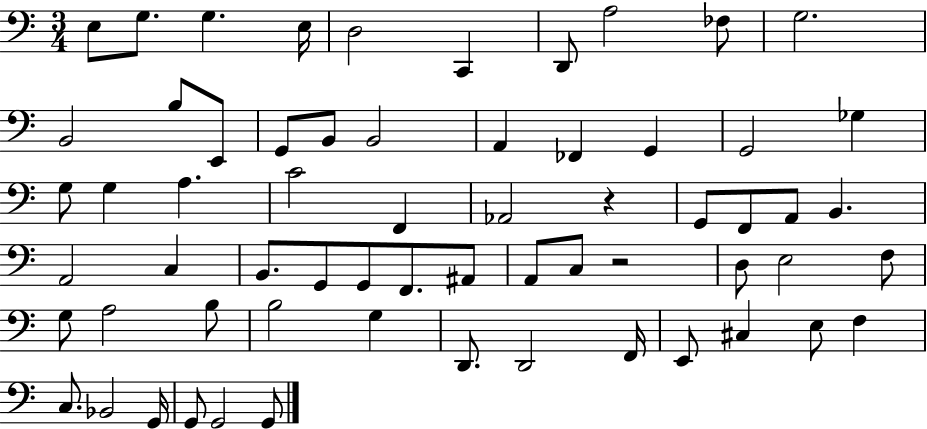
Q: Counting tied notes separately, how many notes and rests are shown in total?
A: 63